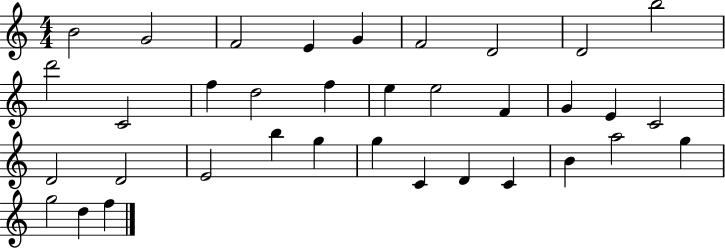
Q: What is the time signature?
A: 4/4